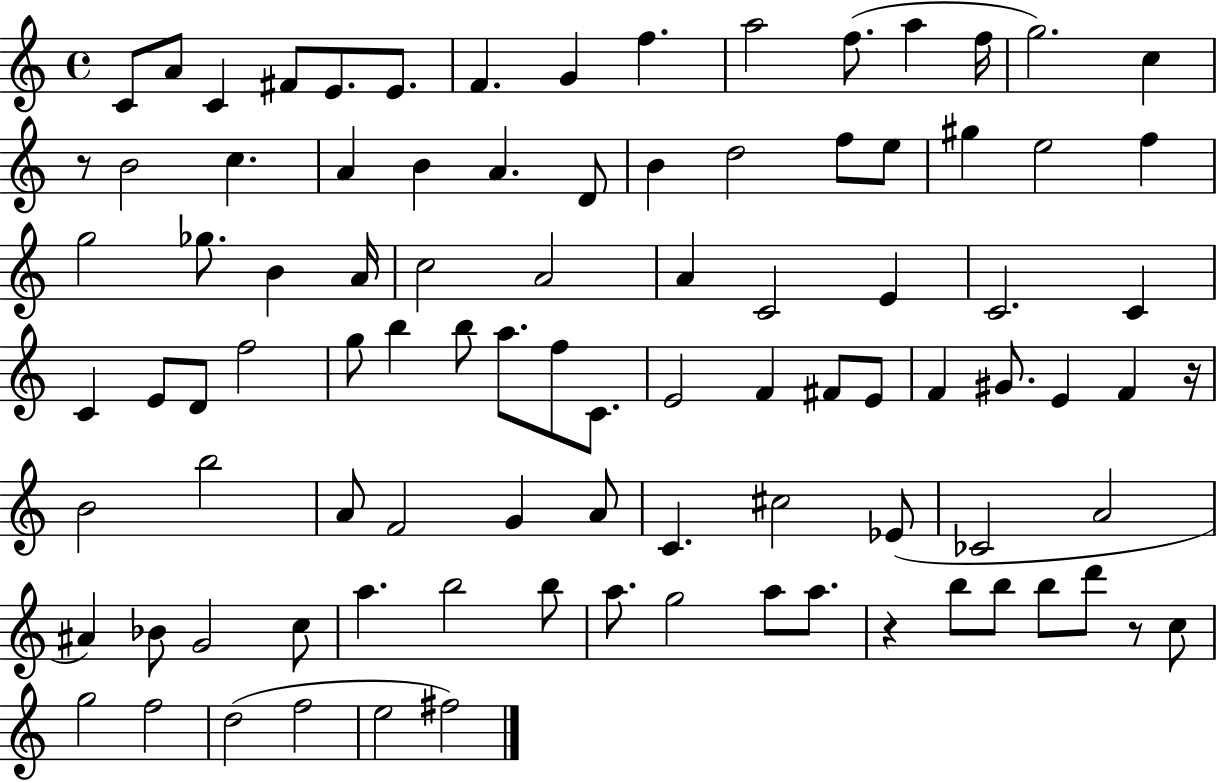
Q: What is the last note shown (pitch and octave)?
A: F#5